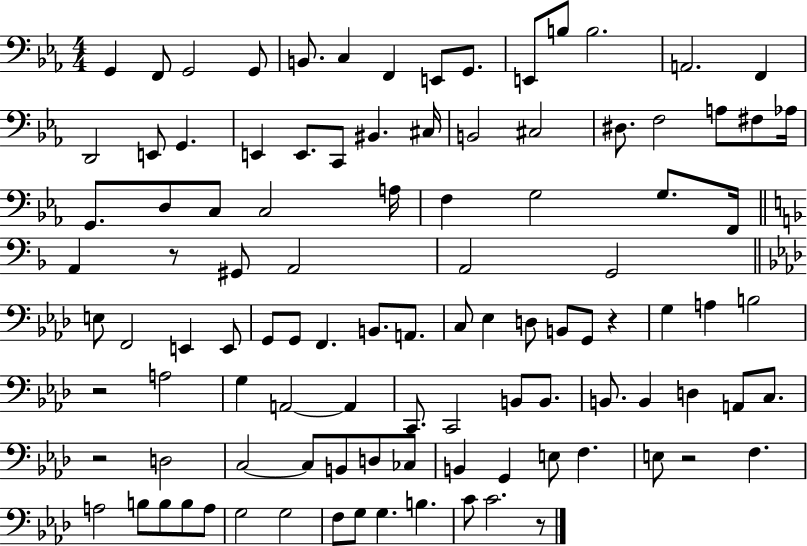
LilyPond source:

{
  \clef bass
  \numericTimeSignature
  \time 4/4
  \key ees \major
  g,4 f,8 g,2 g,8 | b,8. c4 f,4 e,8 g,8. | e,8 b8 b2. | a,2. f,4 | \break d,2 e,8 g,4. | e,4 e,8. c,8 bis,4. cis16 | b,2 cis2 | dis8. f2 a8 fis8 aes16 | \break g,8. d8 c8 c2 a16 | f4 g2 g8. f,16 | \bar "||" \break \key f \major a,4 r8 gis,8 a,2 | a,2 g,2 | \bar "||" \break \key aes \major e8 f,2 e,4 e,8 | g,8 g,8 f,4. b,8. a,8. | c8 ees4 d8 b,8 g,8 r4 | g4 a4 b2 | \break r2 a2 | g4 a,2~ a,4 | c,8. c,2 b,8 b,8. | b,8. b,4 d4 a,8 c8. | \break r2 d2 | c2~ c8 b,8 d8 ces8 | b,4 g,4 e8 f4. | e8 r2 f4. | \break a2 b8 b8 b8 a8 | g2 g2 | f8 g8 g4. b4. | c'8 c'2. r8 | \break \bar "|."
}